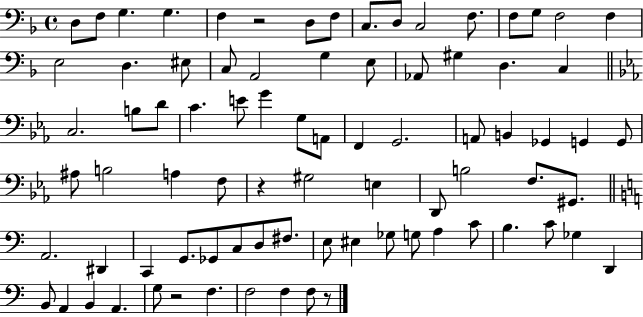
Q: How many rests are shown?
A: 4